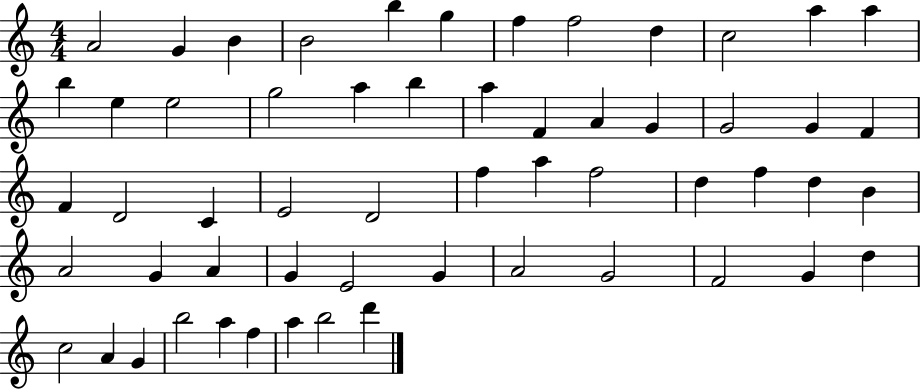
A4/h G4/q B4/q B4/h B5/q G5/q F5/q F5/h D5/q C5/h A5/q A5/q B5/q E5/q E5/h G5/h A5/q B5/q A5/q F4/q A4/q G4/q G4/h G4/q F4/q F4/q D4/h C4/q E4/h D4/h F5/q A5/q F5/h D5/q F5/q D5/q B4/q A4/h G4/q A4/q G4/q E4/h G4/q A4/h G4/h F4/h G4/q D5/q C5/h A4/q G4/q B5/h A5/q F5/q A5/q B5/h D6/q